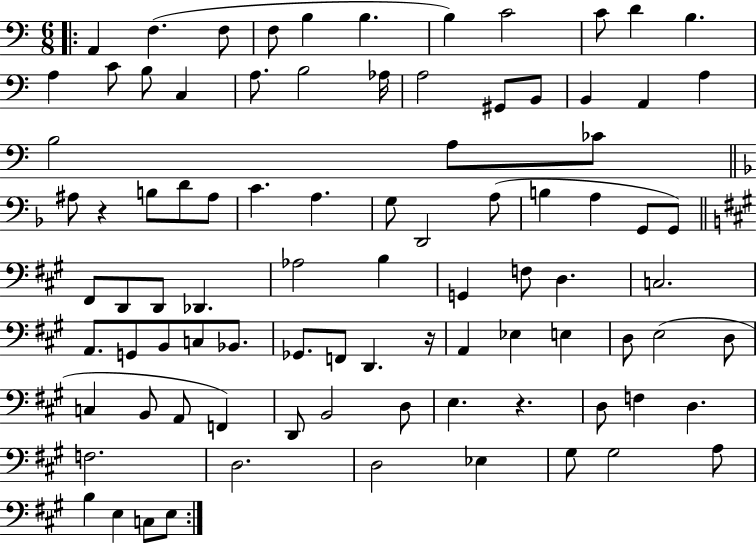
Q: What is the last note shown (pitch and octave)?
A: E3